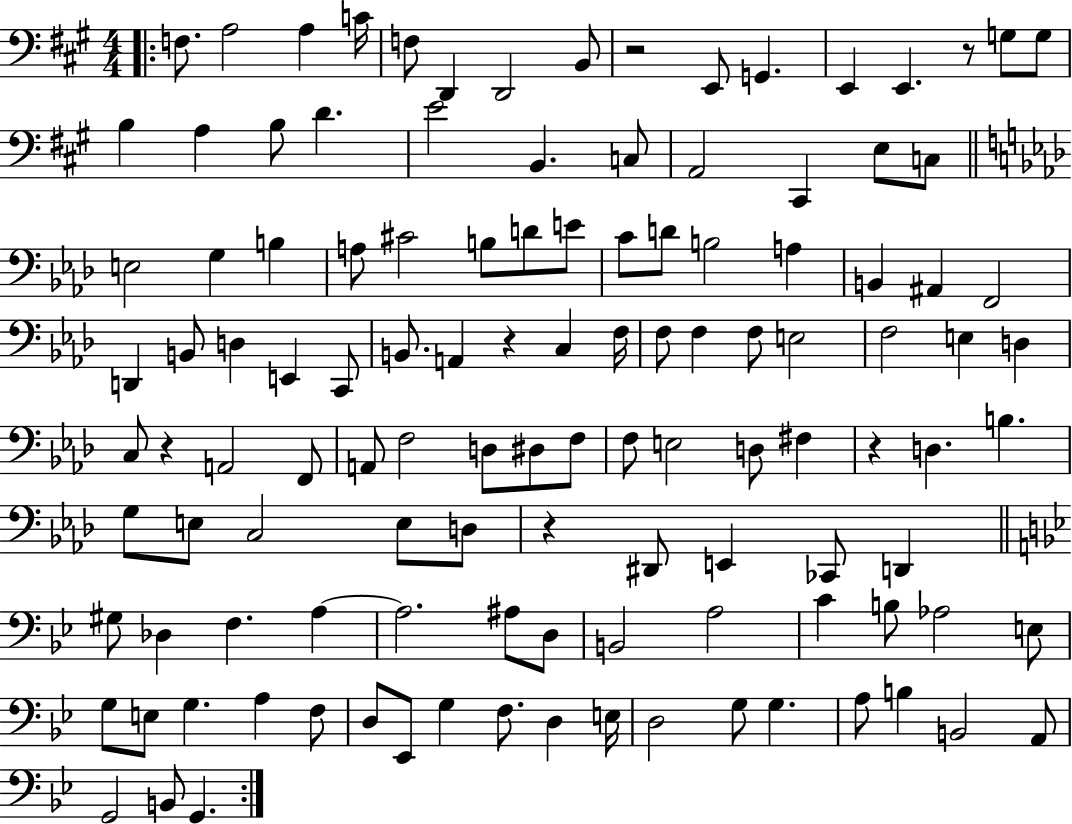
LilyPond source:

{
  \clef bass
  \numericTimeSignature
  \time 4/4
  \key a \major
  \repeat volta 2 { \bar ".|:" f8. a2 a4 c'16 | f8 d,4 d,2 b,8 | r2 e,8 g,4. | e,4 e,4. r8 g8 g8 | \break b4 a4 b8 d'4. | e'2 b,4. c8 | a,2 cis,4 e8 c8 | \bar "||" \break \key aes \major e2 g4 b4 | a8 cis'2 b8 d'8 e'8 | c'8 d'8 b2 a4 | b,4 ais,4 f,2 | \break d,4 b,8 d4 e,4 c,8 | b,8. a,4 r4 c4 f16 | f8 f4 f8 e2 | f2 e4 d4 | \break c8 r4 a,2 f,8 | a,8 f2 d8 dis8 f8 | f8 e2 d8 fis4 | r4 d4. b4. | \break g8 e8 c2 e8 d8 | r4 dis,8 e,4 ces,8 d,4 | \bar "||" \break \key g \minor gis8 des4 f4. a4~ | a2. ais8 d8 | b,2 a2 | c'4 b8 aes2 e8 | \break g8 e8 g4. a4 f8 | d8 ees,8 g4 f8. d4 e16 | d2 g8 g4. | a8 b4 b,2 a,8 | \break g,2 b,8 g,4. | }
}